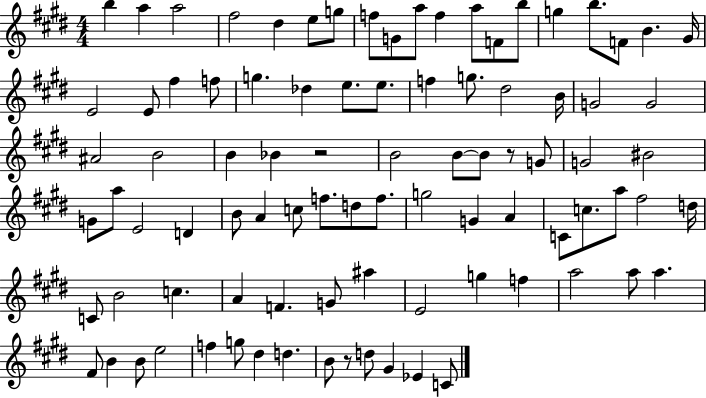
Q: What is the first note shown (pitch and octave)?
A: B5